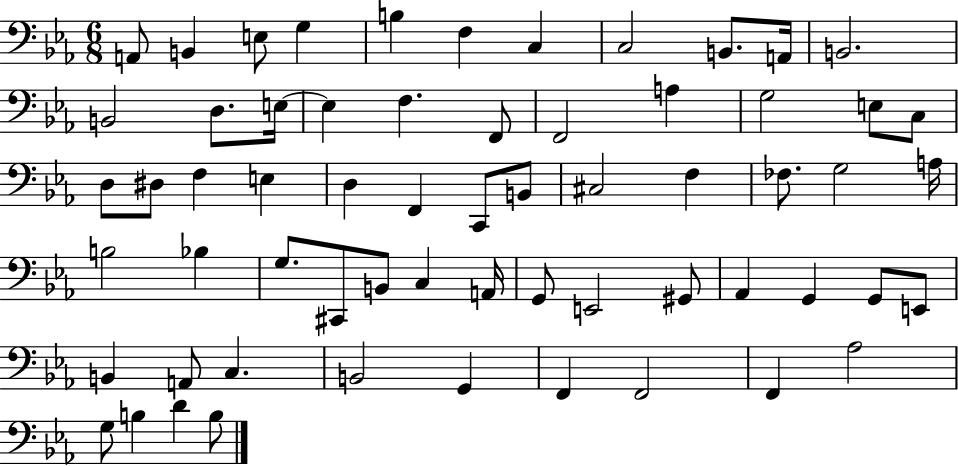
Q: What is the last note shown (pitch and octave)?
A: B3